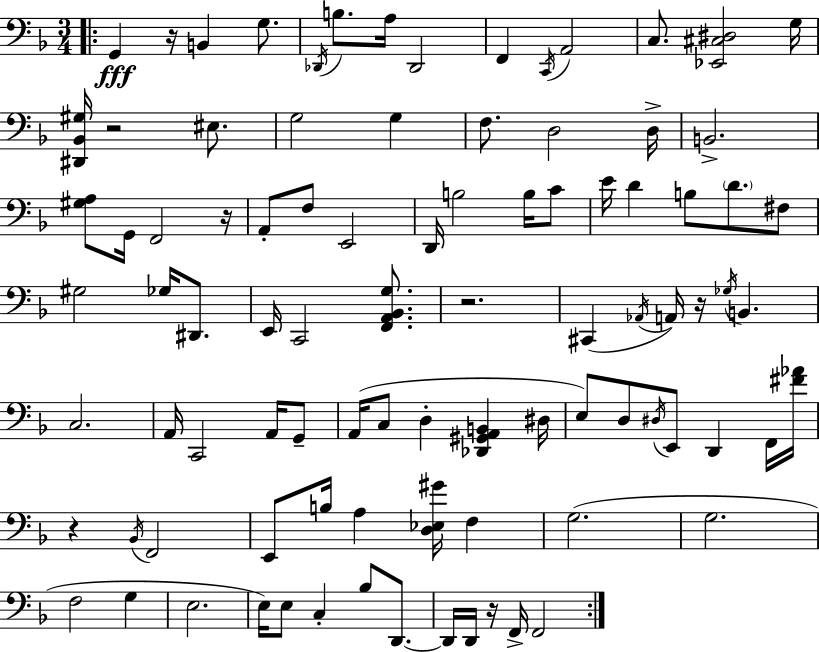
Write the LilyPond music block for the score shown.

{
  \clef bass
  \numericTimeSignature
  \time 3/4
  \key f \major
  \repeat volta 2 { \bar ".|:" g,4\fff r16 b,4 g8. | \acciaccatura { des,16 } b8. a16 des,2 | f,4 \acciaccatura { c,16 } a,2 | c8. <ees, cis dis>2 g16 | \break <dis, bes, gis>16 r2 eis8. | g2 g4 | f8. d2 d16-> | b,2.-> | \break <gis a>8 g,16 f,2 r16 | a,8-. f8 e,2 | d,16 b2 b16 c'8 | e'16 d'4 b8 \parenthesize d'8. fis8 | \break gis2 ges16 dis,8. | e,16 c,2 <f, a, bes, g>8. | r2. | cis,4( \acciaccatura { aes,16 } a,16) r16 \acciaccatura { ges16 } b,4. | \break c2. | a,16 c,2 a,16 g,8-- | a,16( c8 d4-. <des, gis, a, b,>4 dis16 | e8) d8 \acciaccatura { dis16 } e,8 d,4 f,16 <fis' aes'>16 | \break r4 \acciaccatura { bes,16 } f,2 | e,8 b16 a4 <d ees gis'>16 f4 | g2.( | g2. | \break f2 g4 | e2. | e16) e8 c4-. bes8 d,8.~ | d,16 d,16 r16 f,16-> f,2 | \break }
}